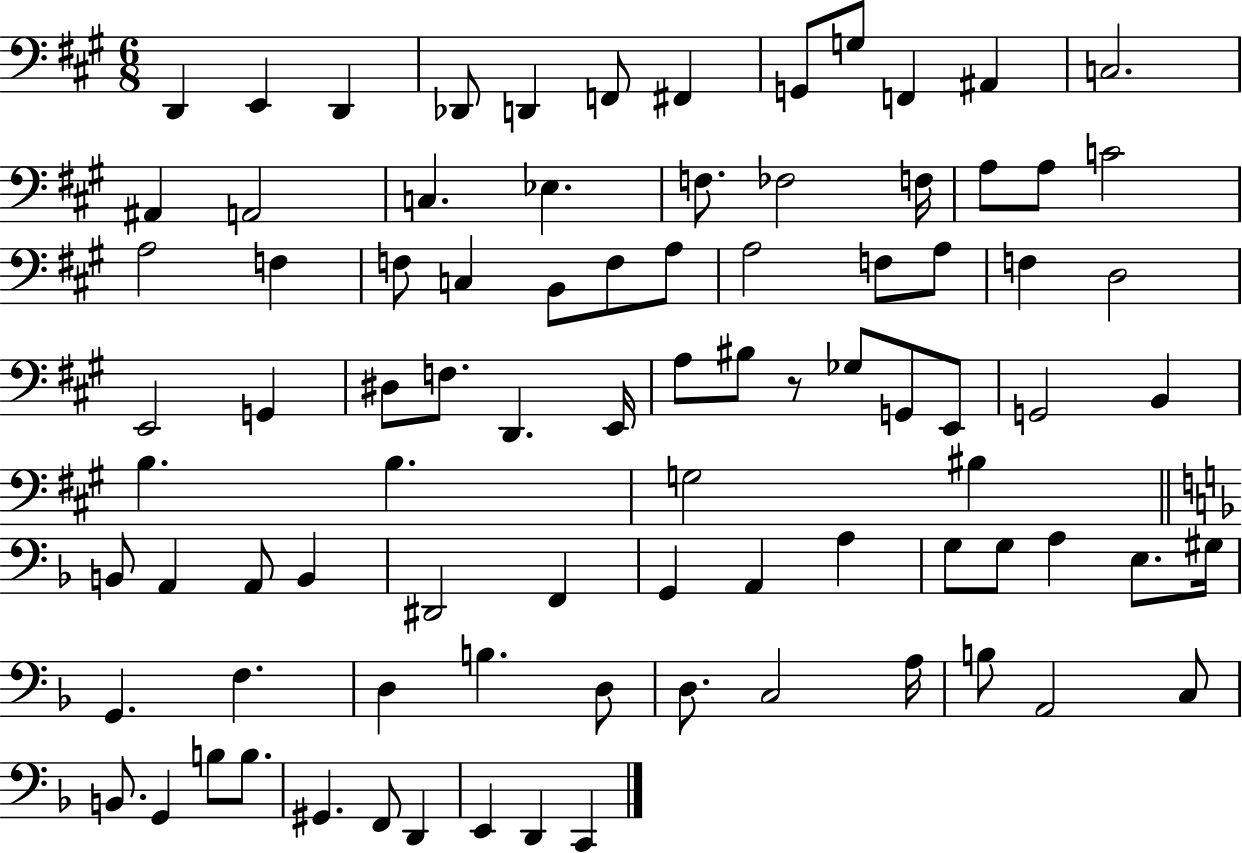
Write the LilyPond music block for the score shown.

{
  \clef bass
  \numericTimeSignature
  \time 6/8
  \key a \major
  d,4 e,4 d,4 | des,8 d,4 f,8 fis,4 | g,8 g8 f,4 ais,4 | c2. | \break ais,4 a,2 | c4. ees4. | f8. fes2 f16 | a8 a8 c'2 | \break a2 f4 | f8 c4 b,8 f8 a8 | a2 f8 a8 | f4 d2 | \break e,2 g,4 | dis8 f8. d,4. e,16 | a8 bis8 r8 ges8 g,8 e,8 | g,2 b,4 | \break b4. b4. | g2 bis4 | \bar "||" \break \key f \major b,8 a,4 a,8 b,4 | dis,2 f,4 | g,4 a,4 a4 | g8 g8 a4 e8. gis16 | \break g,4. f4. | d4 b4. d8 | d8. c2 a16 | b8 a,2 c8 | \break b,8. g,4 b8 b8. | gis,4. f,8 d,4 | e,4 d,4 c,4 | \bar "|."
}